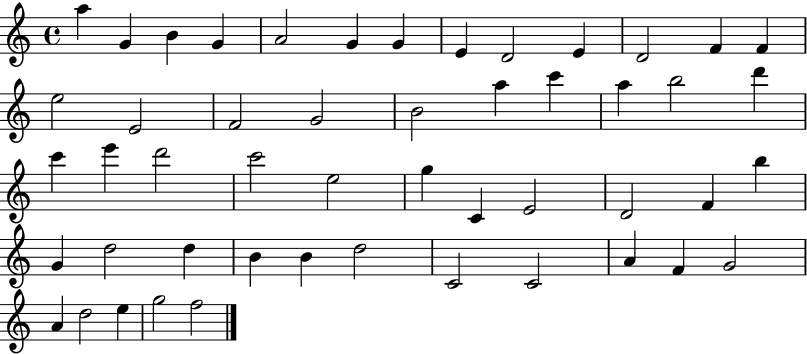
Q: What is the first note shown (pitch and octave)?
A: A5